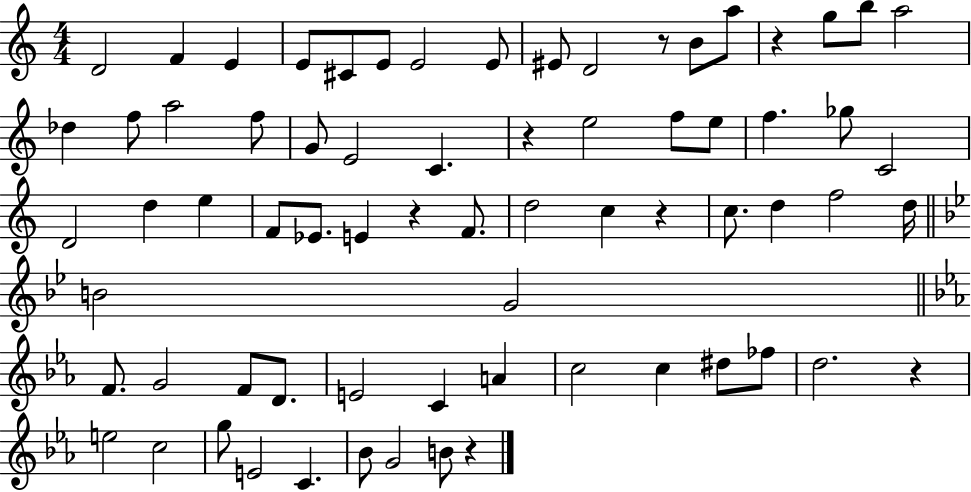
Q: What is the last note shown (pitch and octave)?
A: B4